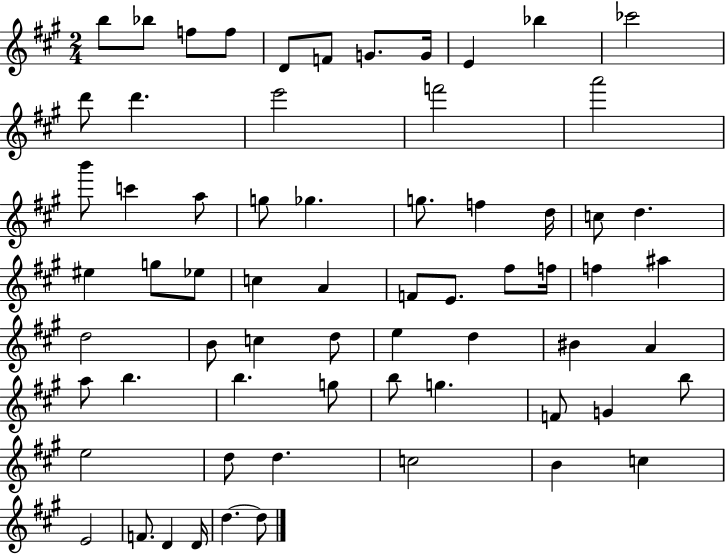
X:1
T:
M:2/4
L:1/8
K:A
b _b =f =f | D =F =G3/2 =G/2 | E2 _b2 | _c'4 |
d' d'3 | e'4 | =f'4 | a'4 |
b' =c'2 a | =g _g3 | =g3/2 =f2 d/2 | =c d3 |
^e2 =g _e | =c2 A2 | =F E3/2 ^f =f/2 | =f2 ^a2 |
d4 | B =c2 d | e2 d2 | ^B2 A2 |
a b3 | b3 =g | b =g3 | =F =G2 b |
e4 | d d3 | =c4 | B2 =c2 |
E4 | =F3/2 D2 D/2 | d3- d |]